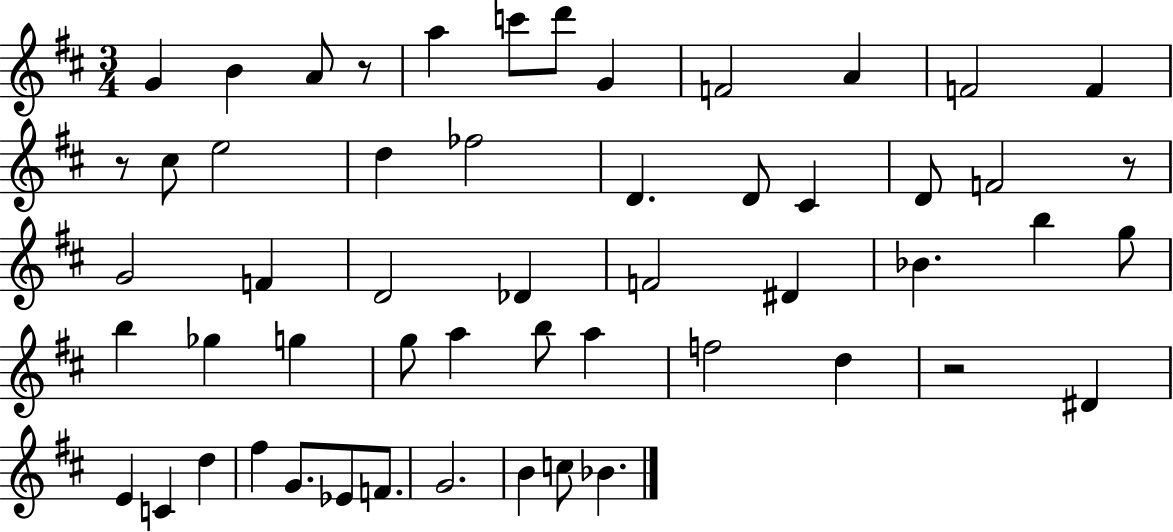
G4/q B4/q A4/e R/e A5/q C6/e D6/e G4/q F4/h A4/q F4/h F4/q R/e C#5/e E5/h D5/q Fb5/h D4/q. D4/e C#4/q D4/e F4/h R/e G4/h F4/q D4/h Db4/q F4/h D#4/q Bb4/q. B5/q G5/e B5/q Gb5/q G5/q G5/e A5/q B5/e A5/q F5/h D5/q R/h D#4/q E4/q C4/q D5/q F#5/q G4/e. Eb4/e F4/e. G4/h. B4/q C5/e Bb4/q.